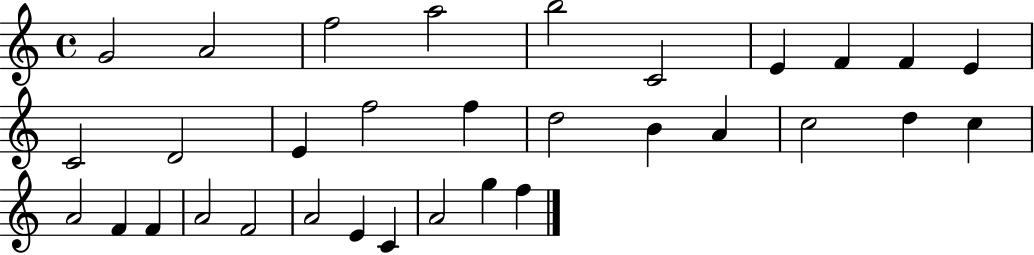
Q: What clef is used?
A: treble